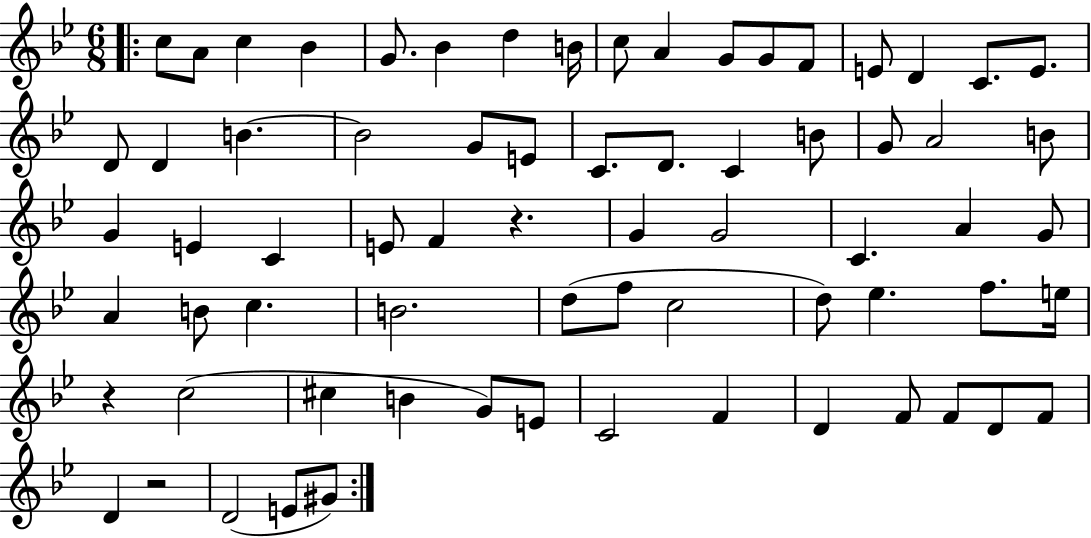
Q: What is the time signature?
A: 6/8